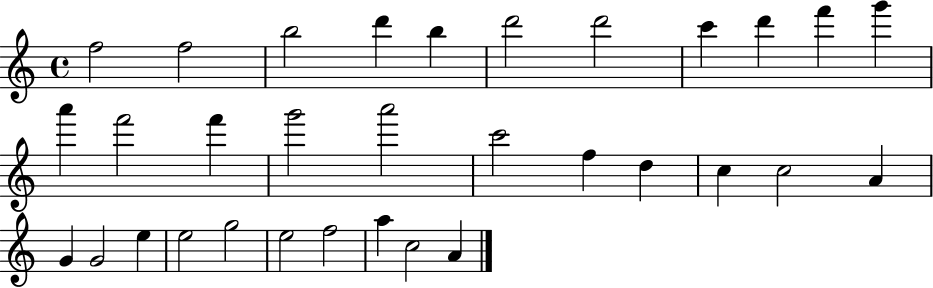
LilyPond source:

{
  \clef treble
  \time 4/4
  \defaultTimeSignature
  \key c \major
  f''2 f''2 | b''2 d'''4 b''4 | d'''2 d'''2 | c'''4 d'''4 f'''4 g'''4 | \break a'''4 f'''2 f'''4 | g'''2 a'''2 | c'''2 f''4 d''4 | c''4 c''2 a'4 | \break g'4 g'2 e''4 | e''2 g''2 | e''2 f''2 | a''4 c''2 a'4 | \break \bar "|."
}